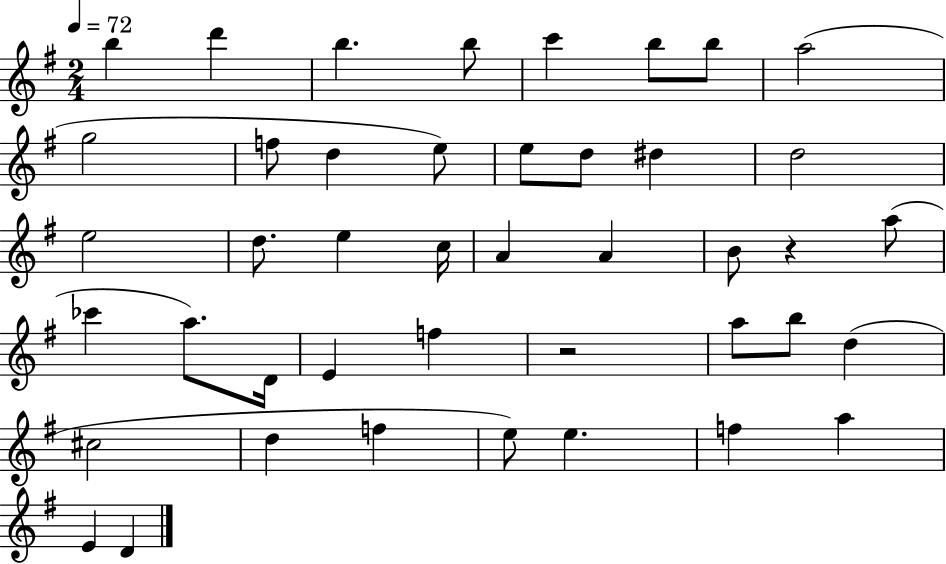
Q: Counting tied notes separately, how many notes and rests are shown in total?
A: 43